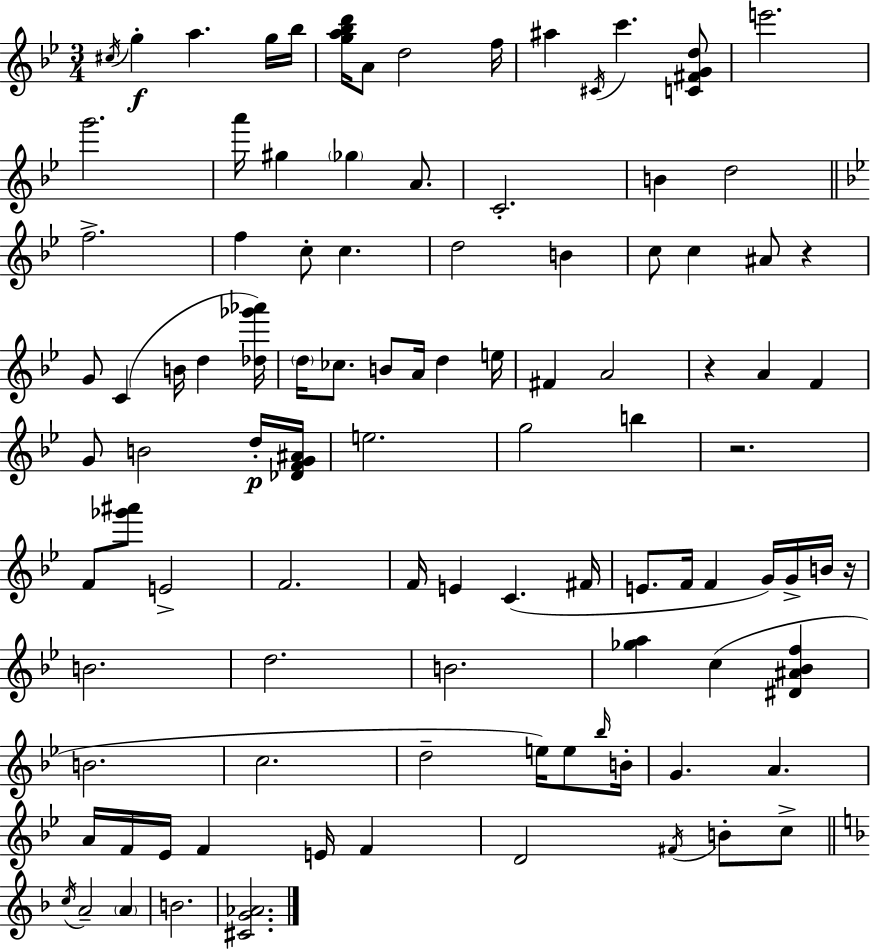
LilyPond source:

{
  \clef treble
  \numericTimeSignature
  \time 3/4
  \key bes \major
  \acciaccatura { cis''16 }\f g''4-. a''4. g''16 bes''16 | <g'' a'' bes'' d'''>16 a'8 d''2 f''16 | ais''4 \acciaccatura { cis'16 } c'''4. <c' fis' g' d''>8 | e'''2. | \break g'''2. | a'''16 gis''4 \parenthesize ges''4 a'8. | c'2.-. | b'4 d''2 | \break \bar "||" \break \key bes \major f''2.-> | f''4 c''8-. c''4. | d''2 b'4 | c''8 c''4 ais'8 r4 | \break g'8 c'4( b'16 d''4 <des'' ges''' aes'''>16) | \parenthesize d''16 ces''8. b'8 a'16 d''4 e''16 | fis'4 a'2 | r4 a'4 f'4 | \break g'8 b'2 d''16-.\p <des' f' g' ais'>16 | e''2. | g''2 b''4 | r2. | \break f'8 <ges''' ais'''>8 e'2-> | f'2. | f'16 e'4 c'4.( fis'16 | e'8. f'16 f'4 g'16) g'16-> b'16 r16 | \break b'2. | d''2. | b'2. | <ges'' a''>4 c''4( <dis' ais' bes' f''>4 | \break b'2. | c''2. | d''2-- e''16) e''8 \grace { bes''16 } b'16-. | g'4. a'4. | \break a'16 f'16 ees'16 f'4 e'16 f'4 | d'2 \acciaccatura { fis'16 } b'8-. c''8-> | \bar "||" \break \key f \major \acciaccatura { c''16 } a'2-- \parenthesize a'4 | b'2. | <cis' g' aes'>2. | \bar "|."
}